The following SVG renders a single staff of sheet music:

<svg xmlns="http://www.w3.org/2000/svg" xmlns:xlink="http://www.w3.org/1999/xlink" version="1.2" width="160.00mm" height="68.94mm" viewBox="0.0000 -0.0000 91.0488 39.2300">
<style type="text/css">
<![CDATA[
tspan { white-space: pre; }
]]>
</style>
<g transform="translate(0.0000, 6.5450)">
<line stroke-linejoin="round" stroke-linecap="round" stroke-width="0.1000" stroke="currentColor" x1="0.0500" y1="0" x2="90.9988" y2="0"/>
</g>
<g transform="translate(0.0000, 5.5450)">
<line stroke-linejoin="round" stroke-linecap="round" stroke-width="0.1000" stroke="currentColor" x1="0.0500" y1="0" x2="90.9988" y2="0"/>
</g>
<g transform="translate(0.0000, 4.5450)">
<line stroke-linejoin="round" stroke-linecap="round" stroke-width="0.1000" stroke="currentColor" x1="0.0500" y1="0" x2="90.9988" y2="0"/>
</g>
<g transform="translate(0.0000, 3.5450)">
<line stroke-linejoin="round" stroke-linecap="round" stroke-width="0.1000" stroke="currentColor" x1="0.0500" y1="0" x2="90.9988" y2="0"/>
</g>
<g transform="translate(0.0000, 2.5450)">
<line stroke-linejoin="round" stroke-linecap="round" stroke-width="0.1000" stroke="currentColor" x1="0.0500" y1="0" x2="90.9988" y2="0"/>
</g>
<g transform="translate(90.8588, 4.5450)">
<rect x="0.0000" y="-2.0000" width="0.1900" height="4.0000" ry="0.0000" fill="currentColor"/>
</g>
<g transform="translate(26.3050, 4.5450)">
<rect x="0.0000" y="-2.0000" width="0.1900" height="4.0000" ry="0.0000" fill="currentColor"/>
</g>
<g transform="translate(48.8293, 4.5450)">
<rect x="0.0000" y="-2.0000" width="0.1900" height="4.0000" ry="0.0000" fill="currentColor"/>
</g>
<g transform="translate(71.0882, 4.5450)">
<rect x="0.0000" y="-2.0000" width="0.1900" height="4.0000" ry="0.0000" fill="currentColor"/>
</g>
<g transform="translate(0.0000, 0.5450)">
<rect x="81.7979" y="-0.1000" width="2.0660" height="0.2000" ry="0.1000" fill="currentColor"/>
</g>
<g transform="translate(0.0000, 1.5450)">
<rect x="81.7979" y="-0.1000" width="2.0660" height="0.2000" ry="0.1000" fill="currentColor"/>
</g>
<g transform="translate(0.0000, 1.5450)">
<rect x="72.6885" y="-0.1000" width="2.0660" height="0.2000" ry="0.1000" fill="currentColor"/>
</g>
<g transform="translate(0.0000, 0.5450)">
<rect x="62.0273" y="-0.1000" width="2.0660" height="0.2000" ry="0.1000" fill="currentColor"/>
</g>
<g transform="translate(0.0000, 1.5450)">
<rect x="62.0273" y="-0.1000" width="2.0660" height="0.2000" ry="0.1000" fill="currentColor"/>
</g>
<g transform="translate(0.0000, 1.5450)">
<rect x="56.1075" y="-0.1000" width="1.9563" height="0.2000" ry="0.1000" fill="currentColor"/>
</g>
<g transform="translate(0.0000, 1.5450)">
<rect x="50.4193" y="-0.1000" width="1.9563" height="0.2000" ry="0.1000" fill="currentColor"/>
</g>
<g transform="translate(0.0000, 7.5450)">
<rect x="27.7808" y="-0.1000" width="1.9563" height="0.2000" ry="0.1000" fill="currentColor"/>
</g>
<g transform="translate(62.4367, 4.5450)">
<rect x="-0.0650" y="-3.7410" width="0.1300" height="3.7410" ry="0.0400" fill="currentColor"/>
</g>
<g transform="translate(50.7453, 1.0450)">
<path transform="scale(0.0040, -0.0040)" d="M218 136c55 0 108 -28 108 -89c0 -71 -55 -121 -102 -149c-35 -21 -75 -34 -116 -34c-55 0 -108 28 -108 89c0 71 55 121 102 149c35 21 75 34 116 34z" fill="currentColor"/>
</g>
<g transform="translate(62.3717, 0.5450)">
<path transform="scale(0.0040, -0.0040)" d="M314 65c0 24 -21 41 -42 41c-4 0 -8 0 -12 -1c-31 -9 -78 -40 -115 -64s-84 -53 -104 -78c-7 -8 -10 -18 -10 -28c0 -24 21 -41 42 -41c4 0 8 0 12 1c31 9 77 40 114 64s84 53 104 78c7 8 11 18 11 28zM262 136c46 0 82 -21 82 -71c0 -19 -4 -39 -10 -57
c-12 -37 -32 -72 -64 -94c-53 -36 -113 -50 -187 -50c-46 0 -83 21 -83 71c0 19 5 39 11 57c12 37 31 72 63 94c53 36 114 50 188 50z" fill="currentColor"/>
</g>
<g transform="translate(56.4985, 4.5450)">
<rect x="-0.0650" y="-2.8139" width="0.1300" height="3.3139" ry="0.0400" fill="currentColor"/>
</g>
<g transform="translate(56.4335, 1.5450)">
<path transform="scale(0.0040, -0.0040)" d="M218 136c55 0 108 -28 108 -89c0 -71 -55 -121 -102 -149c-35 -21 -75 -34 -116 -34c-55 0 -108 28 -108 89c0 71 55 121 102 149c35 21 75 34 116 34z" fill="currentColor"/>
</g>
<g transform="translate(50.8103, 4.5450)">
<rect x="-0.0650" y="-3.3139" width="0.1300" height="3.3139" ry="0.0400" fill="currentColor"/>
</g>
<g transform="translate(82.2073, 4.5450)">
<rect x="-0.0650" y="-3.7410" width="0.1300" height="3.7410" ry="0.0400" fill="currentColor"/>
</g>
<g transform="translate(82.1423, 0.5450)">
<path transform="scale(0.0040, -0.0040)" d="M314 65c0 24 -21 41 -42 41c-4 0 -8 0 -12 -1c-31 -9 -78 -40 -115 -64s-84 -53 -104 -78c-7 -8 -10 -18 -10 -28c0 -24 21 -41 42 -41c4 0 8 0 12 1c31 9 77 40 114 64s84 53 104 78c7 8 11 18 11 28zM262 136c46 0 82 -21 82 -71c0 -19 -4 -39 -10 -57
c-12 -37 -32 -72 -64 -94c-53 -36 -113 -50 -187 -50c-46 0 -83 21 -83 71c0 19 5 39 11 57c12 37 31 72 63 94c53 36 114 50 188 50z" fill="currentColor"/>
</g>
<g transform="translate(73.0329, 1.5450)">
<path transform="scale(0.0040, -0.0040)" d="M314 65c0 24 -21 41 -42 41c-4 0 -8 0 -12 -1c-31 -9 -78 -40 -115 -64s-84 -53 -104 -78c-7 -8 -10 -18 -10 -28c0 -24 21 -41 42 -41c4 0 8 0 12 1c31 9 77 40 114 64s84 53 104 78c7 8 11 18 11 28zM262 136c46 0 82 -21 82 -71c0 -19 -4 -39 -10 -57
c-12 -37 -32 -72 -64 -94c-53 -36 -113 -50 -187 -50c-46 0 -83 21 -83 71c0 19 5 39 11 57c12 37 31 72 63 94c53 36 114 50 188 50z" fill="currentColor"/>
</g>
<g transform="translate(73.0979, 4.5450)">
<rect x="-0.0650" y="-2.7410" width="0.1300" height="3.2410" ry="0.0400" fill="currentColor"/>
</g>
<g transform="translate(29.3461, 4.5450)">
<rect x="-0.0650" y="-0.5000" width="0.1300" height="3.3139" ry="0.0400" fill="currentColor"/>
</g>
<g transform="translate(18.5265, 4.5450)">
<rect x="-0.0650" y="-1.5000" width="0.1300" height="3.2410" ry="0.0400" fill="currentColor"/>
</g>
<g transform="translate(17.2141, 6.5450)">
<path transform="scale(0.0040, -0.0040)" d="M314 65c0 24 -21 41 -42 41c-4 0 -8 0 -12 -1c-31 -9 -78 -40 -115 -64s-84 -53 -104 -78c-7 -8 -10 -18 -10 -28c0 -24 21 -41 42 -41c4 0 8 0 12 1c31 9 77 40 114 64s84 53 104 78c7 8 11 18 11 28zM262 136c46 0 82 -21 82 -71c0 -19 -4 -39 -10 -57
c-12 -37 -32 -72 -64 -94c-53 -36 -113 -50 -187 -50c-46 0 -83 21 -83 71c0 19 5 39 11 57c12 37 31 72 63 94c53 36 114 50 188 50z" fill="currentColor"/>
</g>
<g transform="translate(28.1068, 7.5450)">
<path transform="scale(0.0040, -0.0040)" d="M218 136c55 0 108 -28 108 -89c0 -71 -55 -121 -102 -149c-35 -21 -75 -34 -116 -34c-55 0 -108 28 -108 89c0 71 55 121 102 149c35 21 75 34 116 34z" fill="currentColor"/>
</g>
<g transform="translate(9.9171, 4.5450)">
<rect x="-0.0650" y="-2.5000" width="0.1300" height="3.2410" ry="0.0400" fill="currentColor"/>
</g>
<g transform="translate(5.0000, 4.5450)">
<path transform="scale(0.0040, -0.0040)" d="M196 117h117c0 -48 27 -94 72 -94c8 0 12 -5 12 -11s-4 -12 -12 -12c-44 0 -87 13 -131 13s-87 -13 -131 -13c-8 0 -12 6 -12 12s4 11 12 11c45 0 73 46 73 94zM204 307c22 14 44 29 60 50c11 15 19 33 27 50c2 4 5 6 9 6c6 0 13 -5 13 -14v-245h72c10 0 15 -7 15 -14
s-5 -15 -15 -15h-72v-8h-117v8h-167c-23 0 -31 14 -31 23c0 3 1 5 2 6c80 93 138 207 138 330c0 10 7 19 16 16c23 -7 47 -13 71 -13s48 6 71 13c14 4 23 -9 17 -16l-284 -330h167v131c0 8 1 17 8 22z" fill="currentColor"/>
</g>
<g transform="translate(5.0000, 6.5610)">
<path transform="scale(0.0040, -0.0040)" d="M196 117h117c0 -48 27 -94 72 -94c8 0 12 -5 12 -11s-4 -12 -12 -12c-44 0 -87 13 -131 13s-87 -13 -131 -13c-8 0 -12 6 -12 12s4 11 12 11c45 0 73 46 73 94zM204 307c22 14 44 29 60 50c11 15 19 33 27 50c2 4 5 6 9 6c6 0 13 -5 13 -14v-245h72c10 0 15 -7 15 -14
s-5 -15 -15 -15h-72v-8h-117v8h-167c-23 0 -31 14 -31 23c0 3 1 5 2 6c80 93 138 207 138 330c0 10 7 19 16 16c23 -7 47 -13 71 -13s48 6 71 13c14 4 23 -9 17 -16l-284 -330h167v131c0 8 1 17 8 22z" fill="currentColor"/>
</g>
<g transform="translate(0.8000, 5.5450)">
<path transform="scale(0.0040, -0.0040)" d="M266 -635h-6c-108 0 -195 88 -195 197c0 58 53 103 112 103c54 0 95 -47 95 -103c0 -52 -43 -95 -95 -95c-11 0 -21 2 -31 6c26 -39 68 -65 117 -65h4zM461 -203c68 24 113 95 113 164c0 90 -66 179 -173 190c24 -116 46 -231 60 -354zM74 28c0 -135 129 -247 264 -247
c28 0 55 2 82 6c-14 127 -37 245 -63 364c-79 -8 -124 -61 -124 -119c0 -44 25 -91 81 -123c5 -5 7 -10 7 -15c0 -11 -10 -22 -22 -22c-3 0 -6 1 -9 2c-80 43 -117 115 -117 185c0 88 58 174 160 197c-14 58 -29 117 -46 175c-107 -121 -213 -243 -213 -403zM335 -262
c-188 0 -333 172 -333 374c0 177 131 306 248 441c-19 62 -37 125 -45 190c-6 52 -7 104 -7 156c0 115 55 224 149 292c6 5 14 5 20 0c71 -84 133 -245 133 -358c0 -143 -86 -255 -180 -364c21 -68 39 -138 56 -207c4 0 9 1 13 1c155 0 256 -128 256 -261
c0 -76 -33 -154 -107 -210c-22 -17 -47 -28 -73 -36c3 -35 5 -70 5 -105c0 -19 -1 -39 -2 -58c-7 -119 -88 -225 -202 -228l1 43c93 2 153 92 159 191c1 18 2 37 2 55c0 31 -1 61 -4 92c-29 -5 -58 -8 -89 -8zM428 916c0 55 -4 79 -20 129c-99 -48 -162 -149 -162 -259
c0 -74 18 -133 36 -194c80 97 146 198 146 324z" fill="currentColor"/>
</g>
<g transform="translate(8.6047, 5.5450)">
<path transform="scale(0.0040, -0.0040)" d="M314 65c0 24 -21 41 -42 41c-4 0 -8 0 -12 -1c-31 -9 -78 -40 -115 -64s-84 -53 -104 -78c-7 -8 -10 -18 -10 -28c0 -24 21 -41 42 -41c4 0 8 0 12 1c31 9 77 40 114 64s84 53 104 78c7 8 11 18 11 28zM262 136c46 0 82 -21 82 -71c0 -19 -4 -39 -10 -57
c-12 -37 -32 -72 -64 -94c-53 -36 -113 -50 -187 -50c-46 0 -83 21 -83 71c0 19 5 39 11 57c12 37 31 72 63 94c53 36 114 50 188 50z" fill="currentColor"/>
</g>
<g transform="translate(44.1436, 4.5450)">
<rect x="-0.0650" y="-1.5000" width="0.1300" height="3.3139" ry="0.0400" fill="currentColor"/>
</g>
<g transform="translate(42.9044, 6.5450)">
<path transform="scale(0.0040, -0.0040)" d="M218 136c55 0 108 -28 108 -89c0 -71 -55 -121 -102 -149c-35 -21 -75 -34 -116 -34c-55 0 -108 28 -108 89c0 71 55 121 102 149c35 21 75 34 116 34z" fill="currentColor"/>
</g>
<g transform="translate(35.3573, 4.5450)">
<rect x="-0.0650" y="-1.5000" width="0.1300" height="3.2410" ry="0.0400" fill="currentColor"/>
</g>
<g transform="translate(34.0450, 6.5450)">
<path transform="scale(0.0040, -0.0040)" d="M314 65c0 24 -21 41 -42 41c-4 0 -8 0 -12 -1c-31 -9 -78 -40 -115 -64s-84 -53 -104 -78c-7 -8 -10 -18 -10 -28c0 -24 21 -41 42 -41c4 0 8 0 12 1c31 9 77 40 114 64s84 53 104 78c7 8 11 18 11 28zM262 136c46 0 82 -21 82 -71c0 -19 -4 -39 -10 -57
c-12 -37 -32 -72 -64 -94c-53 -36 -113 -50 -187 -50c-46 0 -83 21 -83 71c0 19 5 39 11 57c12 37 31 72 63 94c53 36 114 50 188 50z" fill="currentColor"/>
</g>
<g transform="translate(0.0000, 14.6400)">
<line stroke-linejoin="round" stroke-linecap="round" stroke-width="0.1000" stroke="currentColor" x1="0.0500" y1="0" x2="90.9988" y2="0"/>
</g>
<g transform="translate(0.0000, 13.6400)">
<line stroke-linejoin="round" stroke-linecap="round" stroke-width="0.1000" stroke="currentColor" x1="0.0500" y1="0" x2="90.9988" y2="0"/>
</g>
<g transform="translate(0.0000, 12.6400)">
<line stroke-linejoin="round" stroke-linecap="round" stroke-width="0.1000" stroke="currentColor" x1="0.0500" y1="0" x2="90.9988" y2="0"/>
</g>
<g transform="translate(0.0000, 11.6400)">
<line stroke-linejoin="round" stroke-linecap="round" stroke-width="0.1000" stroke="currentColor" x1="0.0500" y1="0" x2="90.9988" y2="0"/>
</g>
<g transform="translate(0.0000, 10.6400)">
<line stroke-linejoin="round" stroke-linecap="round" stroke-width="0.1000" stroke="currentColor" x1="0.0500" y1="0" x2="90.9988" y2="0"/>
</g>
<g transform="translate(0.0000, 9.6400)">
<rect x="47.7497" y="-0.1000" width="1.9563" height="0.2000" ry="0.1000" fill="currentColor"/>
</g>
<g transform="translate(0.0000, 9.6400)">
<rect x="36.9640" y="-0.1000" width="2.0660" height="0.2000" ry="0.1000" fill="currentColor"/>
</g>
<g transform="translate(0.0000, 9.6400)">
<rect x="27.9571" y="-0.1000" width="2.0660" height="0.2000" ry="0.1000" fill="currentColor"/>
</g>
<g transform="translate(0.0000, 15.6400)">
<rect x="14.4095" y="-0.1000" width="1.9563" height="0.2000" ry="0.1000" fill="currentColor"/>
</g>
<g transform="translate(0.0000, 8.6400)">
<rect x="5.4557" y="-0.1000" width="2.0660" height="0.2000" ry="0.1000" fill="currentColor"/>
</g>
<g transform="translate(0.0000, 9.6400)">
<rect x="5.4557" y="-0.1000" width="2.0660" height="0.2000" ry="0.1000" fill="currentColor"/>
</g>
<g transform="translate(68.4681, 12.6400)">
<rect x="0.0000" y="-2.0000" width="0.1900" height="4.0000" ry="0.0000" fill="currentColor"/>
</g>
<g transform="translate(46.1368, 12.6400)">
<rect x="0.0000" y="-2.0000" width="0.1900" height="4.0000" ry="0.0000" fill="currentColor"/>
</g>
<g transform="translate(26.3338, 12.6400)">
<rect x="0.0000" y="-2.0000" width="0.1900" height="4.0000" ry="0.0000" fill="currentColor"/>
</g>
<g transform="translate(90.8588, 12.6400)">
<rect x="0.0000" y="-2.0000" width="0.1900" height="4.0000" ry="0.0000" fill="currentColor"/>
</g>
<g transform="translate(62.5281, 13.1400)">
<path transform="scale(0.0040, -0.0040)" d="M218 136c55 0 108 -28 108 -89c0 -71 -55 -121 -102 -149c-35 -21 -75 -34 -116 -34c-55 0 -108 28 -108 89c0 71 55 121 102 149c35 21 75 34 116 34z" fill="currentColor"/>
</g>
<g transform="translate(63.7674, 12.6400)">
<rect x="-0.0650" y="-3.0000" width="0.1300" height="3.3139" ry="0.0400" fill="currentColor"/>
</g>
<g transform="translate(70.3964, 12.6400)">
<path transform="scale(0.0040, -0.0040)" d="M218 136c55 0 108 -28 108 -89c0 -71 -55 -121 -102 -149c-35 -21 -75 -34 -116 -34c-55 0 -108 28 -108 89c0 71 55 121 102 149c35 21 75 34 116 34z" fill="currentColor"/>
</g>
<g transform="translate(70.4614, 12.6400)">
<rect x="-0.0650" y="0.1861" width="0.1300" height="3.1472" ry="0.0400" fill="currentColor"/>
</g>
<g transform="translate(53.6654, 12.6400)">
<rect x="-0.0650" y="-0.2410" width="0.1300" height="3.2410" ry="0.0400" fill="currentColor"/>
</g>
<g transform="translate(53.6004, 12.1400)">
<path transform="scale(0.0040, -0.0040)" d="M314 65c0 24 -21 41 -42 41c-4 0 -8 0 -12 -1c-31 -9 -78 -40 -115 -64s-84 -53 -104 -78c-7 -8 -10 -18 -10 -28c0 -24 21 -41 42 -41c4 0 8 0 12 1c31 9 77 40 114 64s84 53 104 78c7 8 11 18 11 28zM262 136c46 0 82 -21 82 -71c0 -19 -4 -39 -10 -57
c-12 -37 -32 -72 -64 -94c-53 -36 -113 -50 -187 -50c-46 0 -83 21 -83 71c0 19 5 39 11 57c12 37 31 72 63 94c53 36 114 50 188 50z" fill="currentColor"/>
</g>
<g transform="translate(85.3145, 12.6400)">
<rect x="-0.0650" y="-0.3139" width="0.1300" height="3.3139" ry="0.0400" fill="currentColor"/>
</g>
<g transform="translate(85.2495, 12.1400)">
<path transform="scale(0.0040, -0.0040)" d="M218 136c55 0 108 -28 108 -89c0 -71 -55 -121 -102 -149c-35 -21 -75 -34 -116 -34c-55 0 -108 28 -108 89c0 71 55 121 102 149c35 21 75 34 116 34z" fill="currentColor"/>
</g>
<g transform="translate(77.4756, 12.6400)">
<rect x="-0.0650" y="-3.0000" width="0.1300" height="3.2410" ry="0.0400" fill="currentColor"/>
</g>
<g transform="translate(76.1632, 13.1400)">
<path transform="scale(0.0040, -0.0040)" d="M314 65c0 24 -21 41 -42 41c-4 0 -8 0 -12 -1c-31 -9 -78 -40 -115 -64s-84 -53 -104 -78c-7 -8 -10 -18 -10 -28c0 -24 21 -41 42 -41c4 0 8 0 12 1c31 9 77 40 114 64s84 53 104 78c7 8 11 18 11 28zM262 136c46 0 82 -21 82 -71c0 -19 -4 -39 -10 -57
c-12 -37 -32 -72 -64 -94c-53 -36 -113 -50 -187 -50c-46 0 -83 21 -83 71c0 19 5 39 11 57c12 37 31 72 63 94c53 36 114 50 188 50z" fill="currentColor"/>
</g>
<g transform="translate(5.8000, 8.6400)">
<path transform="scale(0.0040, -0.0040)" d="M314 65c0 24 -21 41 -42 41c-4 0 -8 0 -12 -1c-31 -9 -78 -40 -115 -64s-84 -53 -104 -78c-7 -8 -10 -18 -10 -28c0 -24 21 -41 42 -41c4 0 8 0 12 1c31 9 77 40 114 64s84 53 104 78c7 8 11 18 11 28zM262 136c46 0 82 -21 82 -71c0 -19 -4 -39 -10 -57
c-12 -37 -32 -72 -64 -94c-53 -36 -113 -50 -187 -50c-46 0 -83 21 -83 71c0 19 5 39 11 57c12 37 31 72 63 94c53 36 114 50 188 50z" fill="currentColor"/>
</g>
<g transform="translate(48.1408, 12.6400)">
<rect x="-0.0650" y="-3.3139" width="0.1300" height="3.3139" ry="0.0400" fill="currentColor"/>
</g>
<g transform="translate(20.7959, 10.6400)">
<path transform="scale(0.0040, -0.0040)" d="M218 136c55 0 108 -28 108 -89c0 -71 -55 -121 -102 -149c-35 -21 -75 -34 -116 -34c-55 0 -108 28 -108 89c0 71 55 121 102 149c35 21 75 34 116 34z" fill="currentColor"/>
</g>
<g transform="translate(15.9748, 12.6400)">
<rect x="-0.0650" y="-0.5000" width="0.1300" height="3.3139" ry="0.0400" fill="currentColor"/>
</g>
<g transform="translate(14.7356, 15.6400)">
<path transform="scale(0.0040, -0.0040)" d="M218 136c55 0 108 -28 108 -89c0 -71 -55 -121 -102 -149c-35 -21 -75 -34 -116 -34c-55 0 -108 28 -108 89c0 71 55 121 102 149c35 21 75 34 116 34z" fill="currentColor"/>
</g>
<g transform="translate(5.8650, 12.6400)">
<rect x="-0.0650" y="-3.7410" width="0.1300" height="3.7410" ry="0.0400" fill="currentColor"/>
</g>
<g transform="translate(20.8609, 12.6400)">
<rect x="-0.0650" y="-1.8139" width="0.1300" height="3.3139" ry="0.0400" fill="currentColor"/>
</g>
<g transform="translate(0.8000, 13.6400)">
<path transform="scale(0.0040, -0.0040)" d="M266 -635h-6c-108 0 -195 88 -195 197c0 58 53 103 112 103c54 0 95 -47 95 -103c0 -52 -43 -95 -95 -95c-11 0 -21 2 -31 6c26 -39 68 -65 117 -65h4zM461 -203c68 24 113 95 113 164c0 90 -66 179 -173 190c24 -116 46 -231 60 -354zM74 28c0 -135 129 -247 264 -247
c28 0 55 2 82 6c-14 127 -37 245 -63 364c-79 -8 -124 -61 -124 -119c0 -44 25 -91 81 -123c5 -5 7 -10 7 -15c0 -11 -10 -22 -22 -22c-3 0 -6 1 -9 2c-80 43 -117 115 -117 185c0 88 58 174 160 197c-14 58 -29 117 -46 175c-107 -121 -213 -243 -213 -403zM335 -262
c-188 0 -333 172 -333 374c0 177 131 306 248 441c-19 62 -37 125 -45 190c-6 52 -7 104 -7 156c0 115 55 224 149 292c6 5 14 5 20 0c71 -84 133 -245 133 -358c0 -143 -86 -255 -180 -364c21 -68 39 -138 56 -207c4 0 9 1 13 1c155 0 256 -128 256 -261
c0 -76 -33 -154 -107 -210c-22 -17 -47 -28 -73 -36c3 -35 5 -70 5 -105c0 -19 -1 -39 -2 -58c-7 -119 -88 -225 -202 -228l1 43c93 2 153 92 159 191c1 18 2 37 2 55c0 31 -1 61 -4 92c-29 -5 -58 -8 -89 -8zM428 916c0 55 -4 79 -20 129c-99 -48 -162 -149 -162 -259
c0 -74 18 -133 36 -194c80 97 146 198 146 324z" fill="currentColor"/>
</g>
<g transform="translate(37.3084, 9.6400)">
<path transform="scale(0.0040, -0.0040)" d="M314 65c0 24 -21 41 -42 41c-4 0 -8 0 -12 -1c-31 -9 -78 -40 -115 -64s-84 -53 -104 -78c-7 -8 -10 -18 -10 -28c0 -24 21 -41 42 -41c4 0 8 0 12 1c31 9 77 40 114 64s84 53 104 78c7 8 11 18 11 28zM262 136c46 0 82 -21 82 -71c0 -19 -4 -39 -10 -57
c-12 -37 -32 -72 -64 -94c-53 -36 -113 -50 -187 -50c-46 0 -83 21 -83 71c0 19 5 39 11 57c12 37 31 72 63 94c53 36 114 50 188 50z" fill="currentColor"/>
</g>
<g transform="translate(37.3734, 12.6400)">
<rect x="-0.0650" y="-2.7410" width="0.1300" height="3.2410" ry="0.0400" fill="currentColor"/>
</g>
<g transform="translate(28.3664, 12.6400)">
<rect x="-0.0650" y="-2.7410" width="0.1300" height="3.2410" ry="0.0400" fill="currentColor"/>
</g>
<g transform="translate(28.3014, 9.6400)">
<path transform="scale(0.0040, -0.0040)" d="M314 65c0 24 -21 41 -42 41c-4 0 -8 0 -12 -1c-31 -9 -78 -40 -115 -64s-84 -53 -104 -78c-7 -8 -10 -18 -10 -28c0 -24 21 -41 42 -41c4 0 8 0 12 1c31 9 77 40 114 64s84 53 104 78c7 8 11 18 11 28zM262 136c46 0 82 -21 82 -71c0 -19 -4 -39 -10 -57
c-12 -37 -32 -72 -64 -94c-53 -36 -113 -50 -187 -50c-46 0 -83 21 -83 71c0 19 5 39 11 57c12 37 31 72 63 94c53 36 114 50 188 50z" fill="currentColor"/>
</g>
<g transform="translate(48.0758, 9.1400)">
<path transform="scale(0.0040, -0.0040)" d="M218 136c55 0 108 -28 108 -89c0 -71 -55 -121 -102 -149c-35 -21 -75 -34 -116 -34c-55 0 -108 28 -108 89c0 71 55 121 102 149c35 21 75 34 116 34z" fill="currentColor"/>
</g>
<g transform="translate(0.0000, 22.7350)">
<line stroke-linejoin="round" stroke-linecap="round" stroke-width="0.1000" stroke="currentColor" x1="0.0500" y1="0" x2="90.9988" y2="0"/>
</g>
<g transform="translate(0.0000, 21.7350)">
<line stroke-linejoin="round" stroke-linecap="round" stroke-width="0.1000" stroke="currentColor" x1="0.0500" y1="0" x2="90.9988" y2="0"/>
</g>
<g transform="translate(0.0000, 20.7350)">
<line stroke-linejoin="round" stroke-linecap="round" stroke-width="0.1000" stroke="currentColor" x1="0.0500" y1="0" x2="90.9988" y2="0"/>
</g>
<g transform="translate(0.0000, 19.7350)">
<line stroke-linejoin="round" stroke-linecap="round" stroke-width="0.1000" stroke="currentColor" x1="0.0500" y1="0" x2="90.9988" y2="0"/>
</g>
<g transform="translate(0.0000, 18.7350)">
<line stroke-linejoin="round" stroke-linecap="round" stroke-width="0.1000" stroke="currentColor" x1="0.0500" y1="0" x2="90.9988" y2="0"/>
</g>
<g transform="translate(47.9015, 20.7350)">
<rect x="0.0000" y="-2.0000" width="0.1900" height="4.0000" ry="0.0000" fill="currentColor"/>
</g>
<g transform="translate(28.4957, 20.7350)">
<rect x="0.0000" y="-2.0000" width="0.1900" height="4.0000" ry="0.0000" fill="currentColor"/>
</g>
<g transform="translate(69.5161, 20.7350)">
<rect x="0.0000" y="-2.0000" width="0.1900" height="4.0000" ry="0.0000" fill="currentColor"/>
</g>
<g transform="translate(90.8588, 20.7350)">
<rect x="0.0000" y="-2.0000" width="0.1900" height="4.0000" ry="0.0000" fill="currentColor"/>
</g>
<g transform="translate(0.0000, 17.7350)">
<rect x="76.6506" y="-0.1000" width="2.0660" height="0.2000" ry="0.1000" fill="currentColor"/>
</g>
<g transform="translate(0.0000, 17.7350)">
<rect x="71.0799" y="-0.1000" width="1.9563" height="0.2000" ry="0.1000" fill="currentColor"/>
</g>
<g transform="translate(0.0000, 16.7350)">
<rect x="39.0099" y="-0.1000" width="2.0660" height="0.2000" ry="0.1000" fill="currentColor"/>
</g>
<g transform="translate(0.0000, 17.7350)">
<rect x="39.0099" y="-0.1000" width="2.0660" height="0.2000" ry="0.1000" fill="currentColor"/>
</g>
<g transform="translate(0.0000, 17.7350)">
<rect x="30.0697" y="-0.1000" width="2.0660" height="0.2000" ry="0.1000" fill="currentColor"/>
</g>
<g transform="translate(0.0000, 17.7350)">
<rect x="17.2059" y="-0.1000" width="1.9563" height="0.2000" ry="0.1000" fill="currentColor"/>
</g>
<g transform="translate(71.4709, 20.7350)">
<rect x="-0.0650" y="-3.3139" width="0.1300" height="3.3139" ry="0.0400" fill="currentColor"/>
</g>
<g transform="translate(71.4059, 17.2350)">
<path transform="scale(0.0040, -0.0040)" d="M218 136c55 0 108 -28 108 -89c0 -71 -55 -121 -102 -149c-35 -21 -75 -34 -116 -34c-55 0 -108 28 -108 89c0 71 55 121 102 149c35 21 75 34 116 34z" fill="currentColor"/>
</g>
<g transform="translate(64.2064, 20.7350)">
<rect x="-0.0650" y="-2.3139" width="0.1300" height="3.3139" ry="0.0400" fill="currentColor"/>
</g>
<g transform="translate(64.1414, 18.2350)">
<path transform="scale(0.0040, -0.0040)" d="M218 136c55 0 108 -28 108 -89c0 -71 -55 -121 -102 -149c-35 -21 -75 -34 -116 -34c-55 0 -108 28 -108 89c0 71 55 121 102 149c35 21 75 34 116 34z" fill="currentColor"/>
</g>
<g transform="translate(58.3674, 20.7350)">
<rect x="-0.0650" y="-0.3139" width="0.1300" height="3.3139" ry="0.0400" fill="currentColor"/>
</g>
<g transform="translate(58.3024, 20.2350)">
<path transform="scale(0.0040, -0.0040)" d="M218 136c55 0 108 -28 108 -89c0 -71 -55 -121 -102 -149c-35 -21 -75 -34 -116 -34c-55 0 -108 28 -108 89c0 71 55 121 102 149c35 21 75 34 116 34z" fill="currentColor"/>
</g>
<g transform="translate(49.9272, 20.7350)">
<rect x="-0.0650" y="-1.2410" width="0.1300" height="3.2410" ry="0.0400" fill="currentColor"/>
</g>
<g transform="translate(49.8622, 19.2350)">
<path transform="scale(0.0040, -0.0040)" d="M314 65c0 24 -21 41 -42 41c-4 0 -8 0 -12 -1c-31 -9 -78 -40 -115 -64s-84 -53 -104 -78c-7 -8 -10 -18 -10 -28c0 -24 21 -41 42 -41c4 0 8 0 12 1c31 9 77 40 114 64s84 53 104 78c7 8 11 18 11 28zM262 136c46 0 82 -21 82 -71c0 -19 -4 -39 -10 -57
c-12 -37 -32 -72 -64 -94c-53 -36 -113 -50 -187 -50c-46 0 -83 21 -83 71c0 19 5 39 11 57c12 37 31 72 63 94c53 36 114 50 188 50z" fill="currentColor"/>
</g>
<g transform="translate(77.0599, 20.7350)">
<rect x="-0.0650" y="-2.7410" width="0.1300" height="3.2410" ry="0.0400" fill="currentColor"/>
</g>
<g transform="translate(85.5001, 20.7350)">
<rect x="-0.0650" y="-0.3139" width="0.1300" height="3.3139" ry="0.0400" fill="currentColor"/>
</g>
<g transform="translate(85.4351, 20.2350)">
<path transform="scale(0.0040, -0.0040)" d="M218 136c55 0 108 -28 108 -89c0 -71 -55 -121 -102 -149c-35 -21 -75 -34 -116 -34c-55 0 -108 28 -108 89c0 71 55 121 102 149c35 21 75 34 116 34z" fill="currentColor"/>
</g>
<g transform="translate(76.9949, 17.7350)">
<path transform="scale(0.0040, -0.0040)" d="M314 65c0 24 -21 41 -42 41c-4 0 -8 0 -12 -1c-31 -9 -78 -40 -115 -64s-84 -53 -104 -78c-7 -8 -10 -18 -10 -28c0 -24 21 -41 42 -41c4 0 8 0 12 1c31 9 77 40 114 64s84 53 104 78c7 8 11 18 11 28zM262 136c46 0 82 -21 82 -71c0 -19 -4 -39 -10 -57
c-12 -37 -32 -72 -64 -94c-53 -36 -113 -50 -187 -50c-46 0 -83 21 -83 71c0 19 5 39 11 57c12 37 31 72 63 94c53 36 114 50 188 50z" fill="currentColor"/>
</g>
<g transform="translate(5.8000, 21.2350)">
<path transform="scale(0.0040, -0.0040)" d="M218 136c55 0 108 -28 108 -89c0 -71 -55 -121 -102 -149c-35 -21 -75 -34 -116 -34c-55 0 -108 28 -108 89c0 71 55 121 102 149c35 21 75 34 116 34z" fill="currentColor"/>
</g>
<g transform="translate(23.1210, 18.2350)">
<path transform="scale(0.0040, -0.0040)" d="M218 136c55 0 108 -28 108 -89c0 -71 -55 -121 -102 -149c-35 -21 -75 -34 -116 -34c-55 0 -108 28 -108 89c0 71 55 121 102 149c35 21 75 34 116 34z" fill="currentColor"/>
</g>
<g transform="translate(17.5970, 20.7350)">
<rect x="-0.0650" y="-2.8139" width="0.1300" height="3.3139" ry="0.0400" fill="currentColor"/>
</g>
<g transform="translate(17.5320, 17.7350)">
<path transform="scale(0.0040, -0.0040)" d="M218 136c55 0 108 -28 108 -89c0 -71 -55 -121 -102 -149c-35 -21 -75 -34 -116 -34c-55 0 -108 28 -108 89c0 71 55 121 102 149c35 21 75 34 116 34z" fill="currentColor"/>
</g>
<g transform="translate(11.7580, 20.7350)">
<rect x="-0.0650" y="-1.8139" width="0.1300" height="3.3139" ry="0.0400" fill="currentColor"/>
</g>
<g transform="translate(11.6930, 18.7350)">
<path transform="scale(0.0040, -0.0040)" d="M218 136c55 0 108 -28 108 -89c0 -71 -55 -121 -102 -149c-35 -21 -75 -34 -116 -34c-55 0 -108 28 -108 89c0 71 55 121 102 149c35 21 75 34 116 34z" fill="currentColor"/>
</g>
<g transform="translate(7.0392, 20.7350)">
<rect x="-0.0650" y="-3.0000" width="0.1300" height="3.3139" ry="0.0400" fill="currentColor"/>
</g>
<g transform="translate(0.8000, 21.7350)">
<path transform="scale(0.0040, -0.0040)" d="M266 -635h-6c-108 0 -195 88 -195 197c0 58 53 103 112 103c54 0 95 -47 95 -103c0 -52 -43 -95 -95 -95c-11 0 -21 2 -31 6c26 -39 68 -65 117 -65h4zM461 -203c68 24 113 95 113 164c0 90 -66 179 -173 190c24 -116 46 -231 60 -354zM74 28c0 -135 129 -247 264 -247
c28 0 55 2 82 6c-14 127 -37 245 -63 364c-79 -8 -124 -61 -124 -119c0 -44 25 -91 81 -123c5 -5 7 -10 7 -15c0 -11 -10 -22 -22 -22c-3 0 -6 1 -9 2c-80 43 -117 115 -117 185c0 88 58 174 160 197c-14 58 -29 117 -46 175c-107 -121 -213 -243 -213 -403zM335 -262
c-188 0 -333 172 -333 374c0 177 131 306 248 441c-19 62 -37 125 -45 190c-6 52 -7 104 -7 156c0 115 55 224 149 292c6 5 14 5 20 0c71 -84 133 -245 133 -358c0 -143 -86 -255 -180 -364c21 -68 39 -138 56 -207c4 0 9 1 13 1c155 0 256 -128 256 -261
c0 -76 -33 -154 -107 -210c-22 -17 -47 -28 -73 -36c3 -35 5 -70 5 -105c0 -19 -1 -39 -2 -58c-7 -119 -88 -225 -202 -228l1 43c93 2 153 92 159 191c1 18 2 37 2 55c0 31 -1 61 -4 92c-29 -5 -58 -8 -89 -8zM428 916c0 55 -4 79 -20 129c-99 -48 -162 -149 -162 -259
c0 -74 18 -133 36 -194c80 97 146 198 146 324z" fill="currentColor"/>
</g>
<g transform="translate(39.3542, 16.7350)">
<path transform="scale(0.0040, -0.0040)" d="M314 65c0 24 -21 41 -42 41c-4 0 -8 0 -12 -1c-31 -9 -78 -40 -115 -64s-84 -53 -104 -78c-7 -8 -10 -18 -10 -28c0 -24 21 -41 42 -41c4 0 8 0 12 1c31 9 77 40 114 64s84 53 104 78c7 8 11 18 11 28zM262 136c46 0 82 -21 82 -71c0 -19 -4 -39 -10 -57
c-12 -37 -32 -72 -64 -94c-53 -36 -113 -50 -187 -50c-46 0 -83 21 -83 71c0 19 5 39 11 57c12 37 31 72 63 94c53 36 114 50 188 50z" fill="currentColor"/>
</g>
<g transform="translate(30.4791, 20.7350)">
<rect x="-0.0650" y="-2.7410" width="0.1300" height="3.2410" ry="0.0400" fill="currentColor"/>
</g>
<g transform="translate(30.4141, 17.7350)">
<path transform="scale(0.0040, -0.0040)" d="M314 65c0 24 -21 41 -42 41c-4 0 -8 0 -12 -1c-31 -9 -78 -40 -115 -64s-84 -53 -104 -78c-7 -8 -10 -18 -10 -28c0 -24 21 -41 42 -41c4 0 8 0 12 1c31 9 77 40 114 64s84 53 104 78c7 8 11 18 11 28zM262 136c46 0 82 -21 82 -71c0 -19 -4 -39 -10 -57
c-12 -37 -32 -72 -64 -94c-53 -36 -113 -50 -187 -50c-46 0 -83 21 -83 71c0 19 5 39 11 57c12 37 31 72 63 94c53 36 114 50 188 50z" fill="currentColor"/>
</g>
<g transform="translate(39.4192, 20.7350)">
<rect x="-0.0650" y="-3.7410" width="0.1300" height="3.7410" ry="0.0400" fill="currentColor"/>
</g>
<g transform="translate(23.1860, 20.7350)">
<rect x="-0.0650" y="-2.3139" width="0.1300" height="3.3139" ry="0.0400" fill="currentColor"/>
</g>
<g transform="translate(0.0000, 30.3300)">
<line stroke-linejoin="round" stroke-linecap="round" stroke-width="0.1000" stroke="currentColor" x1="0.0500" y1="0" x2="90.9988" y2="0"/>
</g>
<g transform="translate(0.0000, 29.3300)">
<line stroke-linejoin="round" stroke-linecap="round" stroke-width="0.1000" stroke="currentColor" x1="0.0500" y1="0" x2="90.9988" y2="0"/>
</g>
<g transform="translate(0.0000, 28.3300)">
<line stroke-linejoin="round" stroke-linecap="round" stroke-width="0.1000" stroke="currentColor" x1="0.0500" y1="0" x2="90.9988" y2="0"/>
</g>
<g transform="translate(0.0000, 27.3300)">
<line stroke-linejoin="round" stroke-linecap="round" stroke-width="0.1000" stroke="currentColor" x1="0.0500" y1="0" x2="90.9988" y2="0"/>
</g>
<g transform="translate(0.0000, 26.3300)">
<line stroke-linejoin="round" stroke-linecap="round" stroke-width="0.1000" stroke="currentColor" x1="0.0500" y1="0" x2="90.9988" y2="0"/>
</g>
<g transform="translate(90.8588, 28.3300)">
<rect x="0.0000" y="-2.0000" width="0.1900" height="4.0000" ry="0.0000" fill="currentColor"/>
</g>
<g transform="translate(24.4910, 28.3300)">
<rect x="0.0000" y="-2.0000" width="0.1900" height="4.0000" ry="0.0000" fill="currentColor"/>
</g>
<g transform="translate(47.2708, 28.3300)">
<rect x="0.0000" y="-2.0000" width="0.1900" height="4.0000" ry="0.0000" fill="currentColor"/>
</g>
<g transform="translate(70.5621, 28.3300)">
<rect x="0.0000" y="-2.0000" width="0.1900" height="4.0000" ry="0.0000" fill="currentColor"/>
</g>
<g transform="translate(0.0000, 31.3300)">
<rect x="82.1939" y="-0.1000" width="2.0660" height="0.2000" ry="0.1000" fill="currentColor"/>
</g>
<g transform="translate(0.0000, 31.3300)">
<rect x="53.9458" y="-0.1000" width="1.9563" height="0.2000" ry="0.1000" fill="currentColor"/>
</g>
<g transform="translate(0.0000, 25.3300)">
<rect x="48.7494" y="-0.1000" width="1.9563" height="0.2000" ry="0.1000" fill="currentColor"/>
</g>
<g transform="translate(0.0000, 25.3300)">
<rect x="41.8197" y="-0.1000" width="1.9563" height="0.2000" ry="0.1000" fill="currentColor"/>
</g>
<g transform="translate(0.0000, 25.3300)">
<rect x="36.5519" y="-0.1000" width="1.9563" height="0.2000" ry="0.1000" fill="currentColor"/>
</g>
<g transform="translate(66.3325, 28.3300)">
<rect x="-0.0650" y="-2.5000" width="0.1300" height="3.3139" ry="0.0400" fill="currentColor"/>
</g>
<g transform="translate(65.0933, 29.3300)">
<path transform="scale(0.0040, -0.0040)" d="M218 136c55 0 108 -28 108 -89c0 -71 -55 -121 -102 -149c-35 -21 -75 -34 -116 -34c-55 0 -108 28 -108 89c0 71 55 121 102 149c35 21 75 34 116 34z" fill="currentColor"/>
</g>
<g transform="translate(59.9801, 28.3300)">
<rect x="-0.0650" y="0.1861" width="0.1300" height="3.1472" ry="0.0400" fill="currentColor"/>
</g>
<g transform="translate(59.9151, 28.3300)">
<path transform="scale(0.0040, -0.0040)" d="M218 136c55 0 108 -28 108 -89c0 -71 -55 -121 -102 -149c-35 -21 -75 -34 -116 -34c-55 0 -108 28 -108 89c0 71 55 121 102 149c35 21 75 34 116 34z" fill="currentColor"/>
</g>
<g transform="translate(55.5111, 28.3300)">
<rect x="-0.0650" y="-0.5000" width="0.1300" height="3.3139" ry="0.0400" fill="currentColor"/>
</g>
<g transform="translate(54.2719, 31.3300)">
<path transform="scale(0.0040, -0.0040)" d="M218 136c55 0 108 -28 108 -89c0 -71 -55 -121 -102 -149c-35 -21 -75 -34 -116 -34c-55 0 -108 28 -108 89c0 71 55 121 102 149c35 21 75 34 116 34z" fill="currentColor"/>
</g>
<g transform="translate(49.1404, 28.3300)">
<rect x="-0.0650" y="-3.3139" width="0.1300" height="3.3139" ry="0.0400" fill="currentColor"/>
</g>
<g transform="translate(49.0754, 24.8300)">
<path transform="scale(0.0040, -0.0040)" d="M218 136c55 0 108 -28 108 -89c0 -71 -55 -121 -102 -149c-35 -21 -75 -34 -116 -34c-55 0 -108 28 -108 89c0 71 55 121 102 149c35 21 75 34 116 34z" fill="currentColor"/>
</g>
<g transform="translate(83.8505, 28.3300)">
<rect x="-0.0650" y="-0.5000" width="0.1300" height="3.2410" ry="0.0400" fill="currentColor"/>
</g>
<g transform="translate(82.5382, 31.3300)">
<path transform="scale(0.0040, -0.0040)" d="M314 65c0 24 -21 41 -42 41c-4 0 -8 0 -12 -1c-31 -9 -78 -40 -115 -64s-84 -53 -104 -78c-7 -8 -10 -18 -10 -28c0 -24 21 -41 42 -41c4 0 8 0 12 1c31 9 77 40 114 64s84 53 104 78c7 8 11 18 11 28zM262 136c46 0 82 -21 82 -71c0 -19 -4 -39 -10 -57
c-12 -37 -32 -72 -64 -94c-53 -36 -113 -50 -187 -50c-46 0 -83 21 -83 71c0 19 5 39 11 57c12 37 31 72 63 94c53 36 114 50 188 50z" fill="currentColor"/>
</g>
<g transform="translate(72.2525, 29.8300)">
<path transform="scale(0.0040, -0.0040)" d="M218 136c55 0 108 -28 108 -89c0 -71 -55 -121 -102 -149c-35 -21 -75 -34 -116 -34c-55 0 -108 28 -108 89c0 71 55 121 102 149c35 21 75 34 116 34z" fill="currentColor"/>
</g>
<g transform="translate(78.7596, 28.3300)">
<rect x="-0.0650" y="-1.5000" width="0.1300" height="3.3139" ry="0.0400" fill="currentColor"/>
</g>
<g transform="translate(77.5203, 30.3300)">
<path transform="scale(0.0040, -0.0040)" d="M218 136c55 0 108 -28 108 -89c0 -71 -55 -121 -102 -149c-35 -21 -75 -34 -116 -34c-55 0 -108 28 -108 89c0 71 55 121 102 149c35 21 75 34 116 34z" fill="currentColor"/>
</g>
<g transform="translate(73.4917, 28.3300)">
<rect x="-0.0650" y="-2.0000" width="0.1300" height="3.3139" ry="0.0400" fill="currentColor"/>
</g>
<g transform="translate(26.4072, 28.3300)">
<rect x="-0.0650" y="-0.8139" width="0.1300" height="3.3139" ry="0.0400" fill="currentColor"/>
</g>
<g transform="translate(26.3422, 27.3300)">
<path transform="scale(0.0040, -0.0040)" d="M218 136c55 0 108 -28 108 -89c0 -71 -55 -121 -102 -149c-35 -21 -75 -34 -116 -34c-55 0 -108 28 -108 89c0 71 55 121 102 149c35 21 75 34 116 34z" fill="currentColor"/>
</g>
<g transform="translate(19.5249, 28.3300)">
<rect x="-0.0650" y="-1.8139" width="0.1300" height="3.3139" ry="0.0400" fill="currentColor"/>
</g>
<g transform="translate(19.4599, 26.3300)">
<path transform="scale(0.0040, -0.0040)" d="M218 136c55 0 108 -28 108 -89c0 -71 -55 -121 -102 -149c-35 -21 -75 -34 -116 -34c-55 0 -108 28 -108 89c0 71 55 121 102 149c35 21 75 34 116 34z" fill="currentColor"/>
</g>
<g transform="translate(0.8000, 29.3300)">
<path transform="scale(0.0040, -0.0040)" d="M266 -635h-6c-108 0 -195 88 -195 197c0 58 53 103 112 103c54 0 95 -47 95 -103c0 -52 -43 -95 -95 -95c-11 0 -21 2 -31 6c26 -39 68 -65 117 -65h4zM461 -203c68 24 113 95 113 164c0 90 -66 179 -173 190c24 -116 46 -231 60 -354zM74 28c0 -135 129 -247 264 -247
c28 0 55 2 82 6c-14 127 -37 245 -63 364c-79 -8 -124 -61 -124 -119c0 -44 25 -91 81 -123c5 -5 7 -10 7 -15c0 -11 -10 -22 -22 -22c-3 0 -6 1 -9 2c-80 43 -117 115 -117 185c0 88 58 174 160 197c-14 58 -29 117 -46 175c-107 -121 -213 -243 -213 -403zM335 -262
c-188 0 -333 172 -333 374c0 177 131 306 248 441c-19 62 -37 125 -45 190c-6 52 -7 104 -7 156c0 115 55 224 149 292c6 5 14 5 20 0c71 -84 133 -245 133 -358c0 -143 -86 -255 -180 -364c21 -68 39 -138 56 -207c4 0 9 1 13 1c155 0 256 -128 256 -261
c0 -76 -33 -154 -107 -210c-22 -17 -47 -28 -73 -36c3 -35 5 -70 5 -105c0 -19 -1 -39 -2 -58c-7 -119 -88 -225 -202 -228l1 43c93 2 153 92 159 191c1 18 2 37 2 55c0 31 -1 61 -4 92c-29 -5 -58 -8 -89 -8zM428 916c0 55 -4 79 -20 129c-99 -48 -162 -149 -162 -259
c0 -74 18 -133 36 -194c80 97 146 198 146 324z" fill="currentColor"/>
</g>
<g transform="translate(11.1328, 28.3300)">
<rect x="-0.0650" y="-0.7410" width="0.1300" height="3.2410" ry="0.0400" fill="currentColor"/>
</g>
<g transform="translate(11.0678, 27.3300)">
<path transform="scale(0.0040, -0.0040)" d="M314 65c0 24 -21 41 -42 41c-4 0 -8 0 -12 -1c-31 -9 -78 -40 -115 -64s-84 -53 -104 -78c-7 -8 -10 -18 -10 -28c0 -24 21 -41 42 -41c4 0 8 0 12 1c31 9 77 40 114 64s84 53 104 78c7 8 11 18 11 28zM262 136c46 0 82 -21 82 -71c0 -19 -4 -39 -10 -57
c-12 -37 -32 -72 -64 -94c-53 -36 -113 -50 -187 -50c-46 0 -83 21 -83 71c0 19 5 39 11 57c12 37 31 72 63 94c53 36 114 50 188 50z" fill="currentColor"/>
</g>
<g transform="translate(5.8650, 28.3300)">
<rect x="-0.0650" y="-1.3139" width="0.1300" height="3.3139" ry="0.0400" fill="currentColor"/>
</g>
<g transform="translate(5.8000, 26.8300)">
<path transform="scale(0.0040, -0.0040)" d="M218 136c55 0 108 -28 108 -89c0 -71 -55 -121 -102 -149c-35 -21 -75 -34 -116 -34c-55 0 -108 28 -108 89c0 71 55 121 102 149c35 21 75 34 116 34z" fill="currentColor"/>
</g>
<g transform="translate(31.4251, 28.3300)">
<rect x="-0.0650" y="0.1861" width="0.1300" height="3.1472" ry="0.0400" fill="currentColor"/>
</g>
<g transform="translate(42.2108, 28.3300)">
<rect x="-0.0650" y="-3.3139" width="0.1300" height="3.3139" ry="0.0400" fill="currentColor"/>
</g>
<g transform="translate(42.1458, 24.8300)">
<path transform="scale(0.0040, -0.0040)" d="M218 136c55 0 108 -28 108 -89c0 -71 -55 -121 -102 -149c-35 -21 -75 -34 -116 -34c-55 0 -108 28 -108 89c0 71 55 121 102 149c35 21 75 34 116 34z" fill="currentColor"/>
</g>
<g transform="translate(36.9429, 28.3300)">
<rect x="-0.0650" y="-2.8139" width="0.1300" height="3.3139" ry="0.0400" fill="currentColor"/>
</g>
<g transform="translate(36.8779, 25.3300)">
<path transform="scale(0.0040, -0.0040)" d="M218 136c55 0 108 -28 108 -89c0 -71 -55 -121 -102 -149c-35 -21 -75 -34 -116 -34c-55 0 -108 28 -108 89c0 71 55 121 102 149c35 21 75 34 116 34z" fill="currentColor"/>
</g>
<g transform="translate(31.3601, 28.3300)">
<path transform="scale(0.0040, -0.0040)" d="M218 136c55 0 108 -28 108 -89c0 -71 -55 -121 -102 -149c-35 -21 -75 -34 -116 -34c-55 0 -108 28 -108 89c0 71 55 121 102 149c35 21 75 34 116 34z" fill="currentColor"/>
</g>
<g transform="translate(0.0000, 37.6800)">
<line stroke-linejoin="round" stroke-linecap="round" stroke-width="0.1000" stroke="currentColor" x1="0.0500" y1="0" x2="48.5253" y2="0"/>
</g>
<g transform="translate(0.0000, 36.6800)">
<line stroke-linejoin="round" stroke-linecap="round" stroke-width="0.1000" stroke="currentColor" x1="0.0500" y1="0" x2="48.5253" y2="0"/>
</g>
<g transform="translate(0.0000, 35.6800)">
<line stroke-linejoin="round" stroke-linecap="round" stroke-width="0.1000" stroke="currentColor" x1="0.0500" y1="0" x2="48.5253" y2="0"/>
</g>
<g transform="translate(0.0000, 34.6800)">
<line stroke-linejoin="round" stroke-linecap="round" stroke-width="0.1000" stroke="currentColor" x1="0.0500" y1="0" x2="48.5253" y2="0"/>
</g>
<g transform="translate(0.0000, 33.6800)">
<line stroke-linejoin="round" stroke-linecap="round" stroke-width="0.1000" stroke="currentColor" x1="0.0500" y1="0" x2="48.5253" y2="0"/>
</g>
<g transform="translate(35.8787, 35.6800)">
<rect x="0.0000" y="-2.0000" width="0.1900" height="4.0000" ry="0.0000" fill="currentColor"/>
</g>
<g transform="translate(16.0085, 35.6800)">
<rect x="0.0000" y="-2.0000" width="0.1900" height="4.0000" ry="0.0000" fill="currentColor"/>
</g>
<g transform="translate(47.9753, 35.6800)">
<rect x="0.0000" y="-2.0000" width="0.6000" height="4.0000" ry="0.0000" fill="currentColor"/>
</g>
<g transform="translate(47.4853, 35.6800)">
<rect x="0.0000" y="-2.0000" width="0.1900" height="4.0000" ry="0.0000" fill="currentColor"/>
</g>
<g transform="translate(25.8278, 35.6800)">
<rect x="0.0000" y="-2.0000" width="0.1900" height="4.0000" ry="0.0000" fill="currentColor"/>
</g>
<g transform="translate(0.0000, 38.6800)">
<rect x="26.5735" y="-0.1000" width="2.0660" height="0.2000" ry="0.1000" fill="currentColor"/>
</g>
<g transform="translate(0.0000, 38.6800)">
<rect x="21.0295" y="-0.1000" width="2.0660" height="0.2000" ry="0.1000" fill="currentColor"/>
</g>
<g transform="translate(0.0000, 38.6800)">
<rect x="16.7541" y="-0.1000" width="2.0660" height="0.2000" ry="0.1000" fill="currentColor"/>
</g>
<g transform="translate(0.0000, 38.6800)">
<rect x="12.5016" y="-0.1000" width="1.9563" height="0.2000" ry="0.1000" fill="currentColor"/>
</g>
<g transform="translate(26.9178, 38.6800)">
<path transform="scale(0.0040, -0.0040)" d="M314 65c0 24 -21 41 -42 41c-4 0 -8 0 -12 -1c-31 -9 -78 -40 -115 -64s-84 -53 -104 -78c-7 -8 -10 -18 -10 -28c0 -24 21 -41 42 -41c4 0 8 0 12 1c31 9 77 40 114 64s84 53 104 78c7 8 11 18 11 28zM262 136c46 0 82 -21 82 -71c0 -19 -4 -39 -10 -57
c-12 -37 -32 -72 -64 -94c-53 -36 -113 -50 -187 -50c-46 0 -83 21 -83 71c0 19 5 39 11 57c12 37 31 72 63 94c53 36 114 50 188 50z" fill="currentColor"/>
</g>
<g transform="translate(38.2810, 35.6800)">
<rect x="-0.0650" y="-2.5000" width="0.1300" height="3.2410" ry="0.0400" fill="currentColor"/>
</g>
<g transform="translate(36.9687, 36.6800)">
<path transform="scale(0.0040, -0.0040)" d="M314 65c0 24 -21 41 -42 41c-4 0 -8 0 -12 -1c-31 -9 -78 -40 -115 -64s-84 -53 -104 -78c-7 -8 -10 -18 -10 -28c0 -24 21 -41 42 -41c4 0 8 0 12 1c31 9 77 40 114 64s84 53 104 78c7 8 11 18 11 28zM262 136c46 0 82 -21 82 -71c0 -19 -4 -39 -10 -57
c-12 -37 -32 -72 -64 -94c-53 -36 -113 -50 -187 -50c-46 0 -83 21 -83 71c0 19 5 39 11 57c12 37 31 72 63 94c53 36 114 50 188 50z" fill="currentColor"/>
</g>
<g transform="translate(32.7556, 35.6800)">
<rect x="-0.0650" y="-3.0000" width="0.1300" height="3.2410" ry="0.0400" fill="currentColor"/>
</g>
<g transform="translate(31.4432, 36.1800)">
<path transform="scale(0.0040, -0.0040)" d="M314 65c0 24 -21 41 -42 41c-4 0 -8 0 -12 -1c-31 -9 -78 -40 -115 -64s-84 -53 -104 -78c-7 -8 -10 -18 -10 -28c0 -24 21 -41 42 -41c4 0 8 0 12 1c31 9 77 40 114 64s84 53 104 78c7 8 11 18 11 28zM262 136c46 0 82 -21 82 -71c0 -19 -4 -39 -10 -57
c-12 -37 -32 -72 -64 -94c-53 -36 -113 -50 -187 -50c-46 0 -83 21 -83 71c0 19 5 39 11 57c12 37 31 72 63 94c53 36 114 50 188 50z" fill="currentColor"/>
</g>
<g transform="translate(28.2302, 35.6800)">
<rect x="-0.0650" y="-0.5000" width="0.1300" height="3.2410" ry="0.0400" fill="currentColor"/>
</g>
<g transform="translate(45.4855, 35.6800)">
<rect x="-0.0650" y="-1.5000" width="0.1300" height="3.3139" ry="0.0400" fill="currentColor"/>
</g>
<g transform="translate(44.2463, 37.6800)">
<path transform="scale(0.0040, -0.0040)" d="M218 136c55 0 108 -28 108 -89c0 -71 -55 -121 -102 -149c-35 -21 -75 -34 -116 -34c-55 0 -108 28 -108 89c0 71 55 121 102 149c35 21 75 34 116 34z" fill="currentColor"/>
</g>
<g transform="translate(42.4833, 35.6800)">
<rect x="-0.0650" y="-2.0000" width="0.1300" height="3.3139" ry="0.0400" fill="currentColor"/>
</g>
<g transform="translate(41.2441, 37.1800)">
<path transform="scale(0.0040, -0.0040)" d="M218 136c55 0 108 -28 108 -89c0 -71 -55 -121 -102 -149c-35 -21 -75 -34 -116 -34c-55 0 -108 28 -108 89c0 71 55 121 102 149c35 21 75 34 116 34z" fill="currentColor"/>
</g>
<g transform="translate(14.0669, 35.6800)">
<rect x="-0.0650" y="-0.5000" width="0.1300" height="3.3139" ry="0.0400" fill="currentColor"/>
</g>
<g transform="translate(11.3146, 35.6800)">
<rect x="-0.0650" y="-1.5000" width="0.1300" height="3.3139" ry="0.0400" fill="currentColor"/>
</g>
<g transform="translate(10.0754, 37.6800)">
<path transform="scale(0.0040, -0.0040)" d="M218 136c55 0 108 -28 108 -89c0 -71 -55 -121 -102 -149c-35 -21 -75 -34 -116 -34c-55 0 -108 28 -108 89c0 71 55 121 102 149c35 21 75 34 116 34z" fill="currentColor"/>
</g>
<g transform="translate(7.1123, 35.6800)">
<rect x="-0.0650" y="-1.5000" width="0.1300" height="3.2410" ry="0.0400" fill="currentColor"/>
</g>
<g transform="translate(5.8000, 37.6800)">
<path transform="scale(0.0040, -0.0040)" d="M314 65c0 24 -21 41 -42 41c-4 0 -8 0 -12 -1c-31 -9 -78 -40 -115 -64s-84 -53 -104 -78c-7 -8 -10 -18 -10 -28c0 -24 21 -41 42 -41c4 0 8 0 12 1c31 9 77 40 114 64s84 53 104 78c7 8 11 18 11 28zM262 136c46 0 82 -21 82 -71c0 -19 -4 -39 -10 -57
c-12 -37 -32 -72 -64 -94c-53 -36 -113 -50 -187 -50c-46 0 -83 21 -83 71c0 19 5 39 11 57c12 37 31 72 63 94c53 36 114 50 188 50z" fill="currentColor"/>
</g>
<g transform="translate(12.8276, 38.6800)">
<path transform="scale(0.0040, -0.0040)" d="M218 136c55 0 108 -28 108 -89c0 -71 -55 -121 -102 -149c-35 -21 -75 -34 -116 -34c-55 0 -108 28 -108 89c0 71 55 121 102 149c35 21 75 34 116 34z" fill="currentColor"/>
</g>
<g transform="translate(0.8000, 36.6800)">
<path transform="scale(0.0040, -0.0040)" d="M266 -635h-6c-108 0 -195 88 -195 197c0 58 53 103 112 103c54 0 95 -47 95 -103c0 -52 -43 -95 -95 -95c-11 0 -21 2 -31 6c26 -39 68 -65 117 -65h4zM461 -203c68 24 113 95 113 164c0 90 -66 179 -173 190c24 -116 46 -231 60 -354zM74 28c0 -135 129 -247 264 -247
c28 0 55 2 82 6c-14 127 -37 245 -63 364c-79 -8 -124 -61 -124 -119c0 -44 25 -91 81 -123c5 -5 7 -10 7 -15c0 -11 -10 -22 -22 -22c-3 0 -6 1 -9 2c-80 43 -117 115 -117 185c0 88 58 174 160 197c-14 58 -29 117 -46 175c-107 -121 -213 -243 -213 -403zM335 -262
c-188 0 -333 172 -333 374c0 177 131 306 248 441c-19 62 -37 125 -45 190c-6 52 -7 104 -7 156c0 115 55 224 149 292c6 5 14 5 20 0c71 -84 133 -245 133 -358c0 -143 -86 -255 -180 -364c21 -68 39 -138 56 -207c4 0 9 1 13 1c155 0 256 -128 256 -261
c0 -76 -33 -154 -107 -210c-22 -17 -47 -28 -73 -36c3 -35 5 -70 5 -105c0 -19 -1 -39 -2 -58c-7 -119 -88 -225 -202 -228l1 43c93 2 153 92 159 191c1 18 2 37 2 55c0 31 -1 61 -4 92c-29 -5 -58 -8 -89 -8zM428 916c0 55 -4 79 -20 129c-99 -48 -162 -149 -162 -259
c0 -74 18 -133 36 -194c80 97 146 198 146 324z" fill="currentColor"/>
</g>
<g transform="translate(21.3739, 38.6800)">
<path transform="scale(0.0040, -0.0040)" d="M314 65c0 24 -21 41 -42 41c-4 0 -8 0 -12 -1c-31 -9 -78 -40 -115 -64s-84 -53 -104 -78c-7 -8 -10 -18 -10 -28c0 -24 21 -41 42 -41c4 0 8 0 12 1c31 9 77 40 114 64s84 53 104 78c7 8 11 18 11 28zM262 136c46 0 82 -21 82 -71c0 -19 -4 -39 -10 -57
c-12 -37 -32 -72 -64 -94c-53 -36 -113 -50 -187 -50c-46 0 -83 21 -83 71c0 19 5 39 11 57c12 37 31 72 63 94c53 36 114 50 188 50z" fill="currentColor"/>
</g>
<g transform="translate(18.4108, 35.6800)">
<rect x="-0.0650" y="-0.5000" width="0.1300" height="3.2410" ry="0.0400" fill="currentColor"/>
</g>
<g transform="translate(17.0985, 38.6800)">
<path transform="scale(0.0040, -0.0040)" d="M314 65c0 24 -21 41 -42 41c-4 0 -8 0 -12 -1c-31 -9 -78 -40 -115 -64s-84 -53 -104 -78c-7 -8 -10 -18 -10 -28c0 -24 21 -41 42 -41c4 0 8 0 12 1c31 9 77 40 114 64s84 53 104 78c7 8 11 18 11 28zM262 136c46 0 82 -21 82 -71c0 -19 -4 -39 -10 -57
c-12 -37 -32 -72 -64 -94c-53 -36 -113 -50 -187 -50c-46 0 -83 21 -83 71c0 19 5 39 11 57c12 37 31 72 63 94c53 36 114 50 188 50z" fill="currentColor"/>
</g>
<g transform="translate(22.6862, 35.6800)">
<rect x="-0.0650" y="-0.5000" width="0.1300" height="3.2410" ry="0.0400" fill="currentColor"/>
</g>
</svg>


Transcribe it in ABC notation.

X:1
T:
M:4/4
L:1/8
K:C
G4 E4 | C2 E4 E2 | b2 a2 c'4 | a4 c'4 |
c'4 C2 f2 | a4 a4 | b2 c4 A2 | B2 A4 c2 |
A2 f2 a2 g2 | a4 c'4 | e4 c2 g2 | b2 a4 c2 |
e2 d4 f2 | d2 B2 a2 b2 | b2 C2 B2 G2 | F2 E2 C4 |
E4 E2 C2 | C4 C4 | C4 A4 | G4 F2 E2 |]